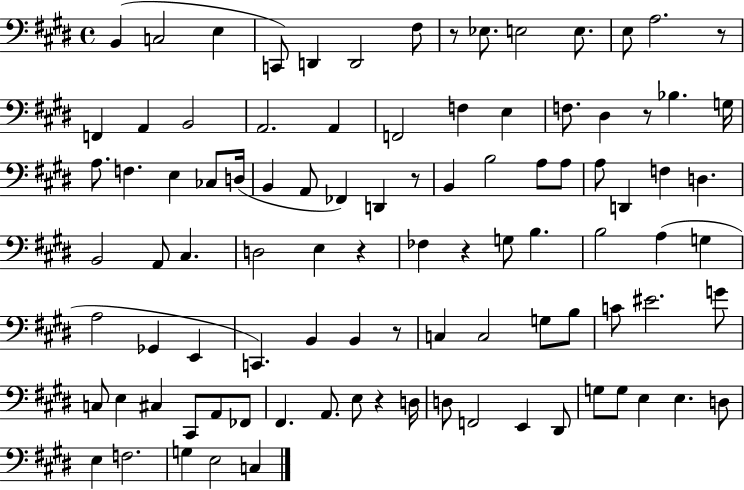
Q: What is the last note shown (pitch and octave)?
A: C3